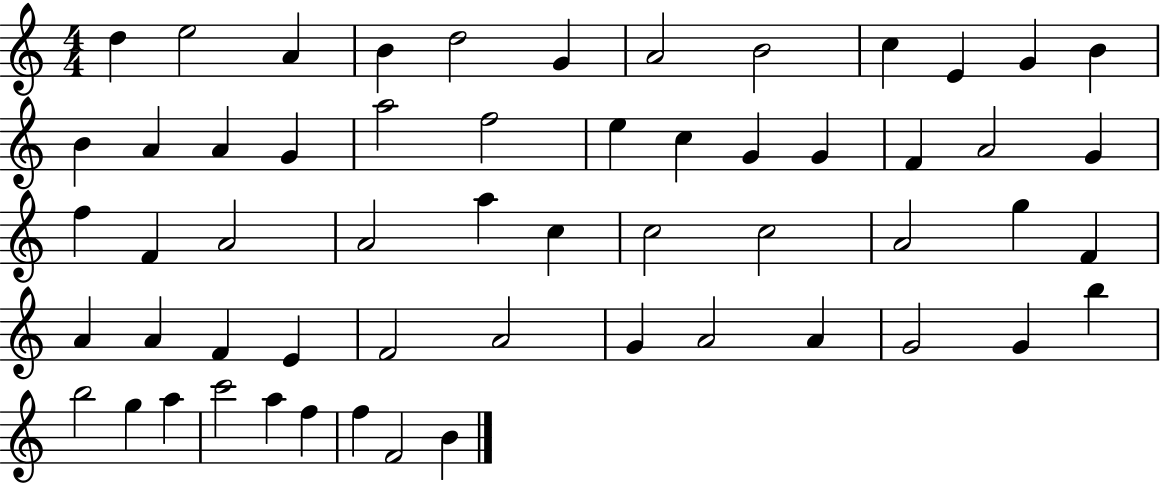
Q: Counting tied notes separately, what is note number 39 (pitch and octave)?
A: F4